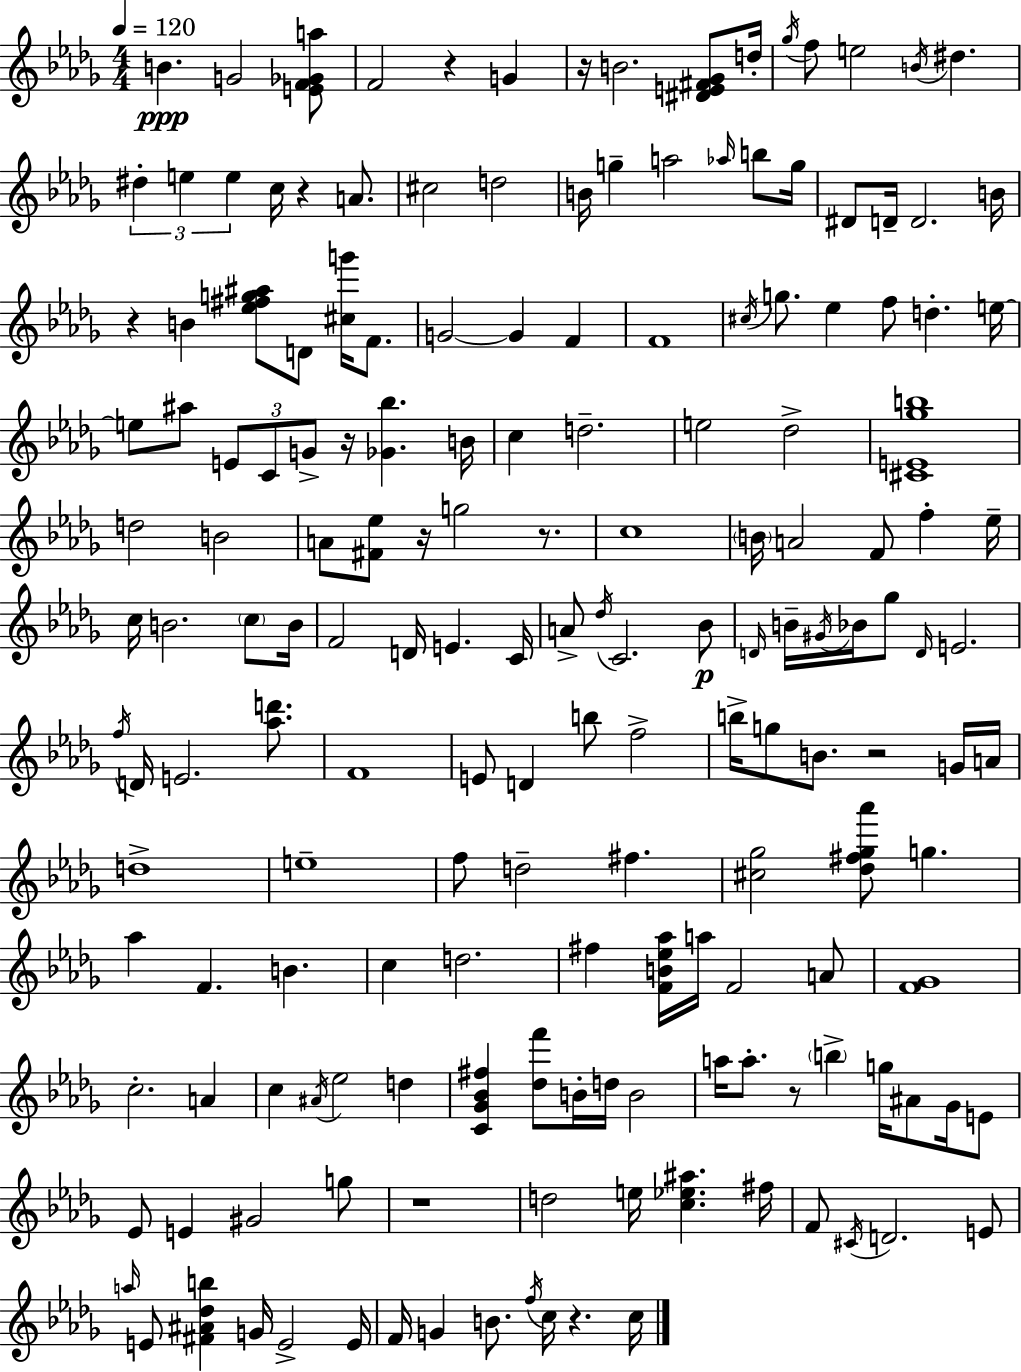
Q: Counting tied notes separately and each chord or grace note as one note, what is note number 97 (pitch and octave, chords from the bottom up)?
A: B5